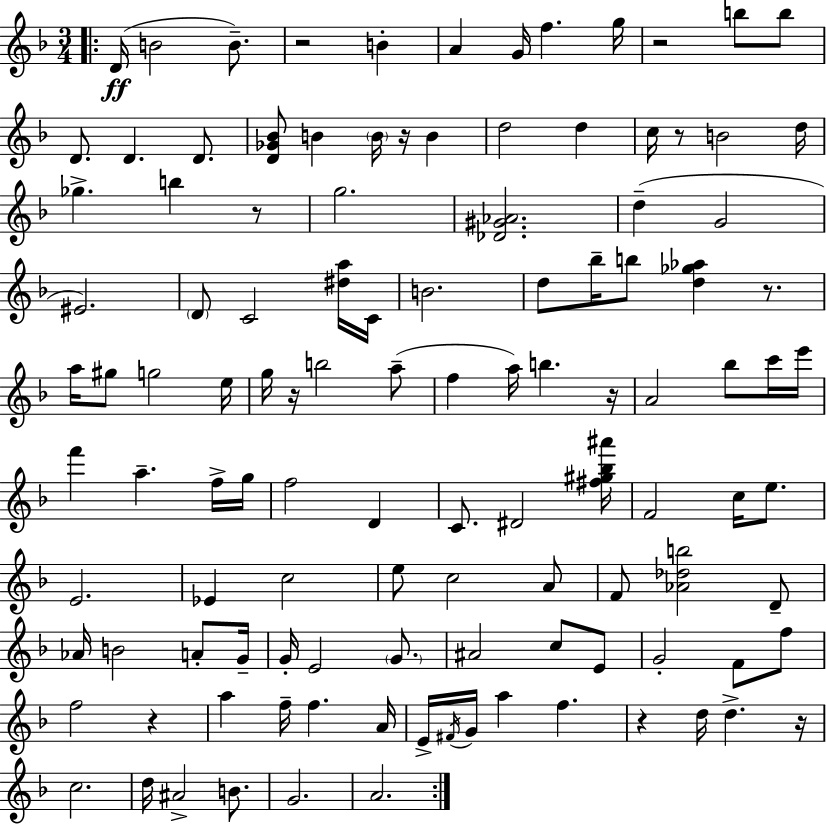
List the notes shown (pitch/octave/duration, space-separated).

D4/s B4/h B4/e. R/h B4/q A4/q G4/s F5/q. G5/s R/h B5/e B5/e D4/e. D4/q. D4/e. [D4,Gb4,Bb4]/e B4/q B4/s R/s B4/q D5/h D5/q C5/s R/e B4/h D5/s Gb5/q. B5/q R/e G5/h. [Db4,G#4,Ab4]/h. D5/q G4/h E#4/h. D4/e C4/h [D#5,A5]/s C4/s B4/h. D5/e Bb5/s B5/e [D5,Gb5,Ab5]/q R/e. A5/s G#5/e G5/h E5/s G5/s R/s B5/h A5/e F5/q A5/s B5/q. R/s A4/h Bb5/e C6/s E6/s F6/q A5/q. F5/s G5/s F5/h D4/q C4/e. D#4/h [F#5,G#5,Bb5,A#6]/s F4/h C5/s E5/e. E4/h. Eb4/q C5/h E5/e C5/h A4/e F4/e [Ab4,Db5,B5]/h D4/e Ab4/s B4/h A4/e G4/s G4/s E4/h G4/e. A#4/h C5/e E4/e G4/h F4/e F5/e F5/h R/q A5/q F5/s F5/q. A4/s E4/s {F#4/s} G4/s A5/q F5/q. R/q D5/s D5/q. R/s C5/h. D5/s A#4/h B4/e. G4/h. A4/h.